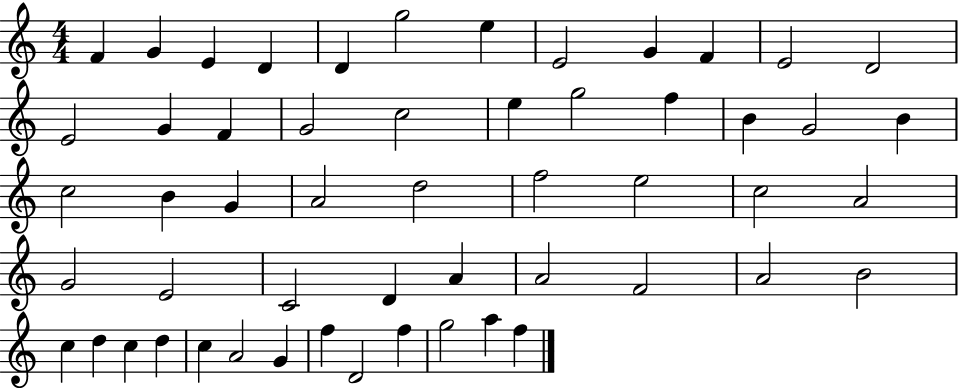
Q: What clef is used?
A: treble